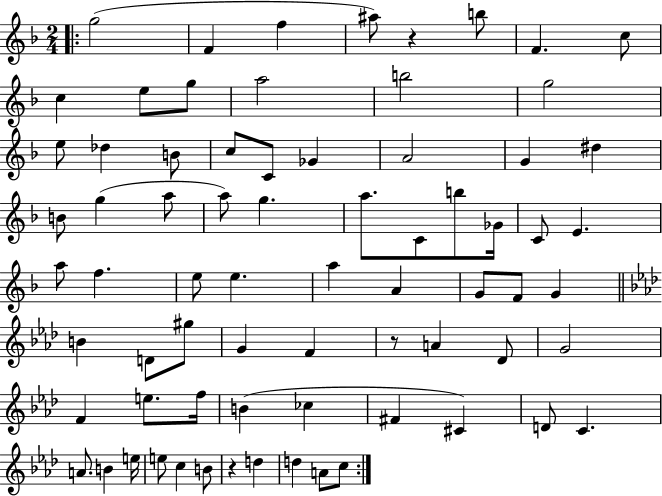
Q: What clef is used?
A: treble